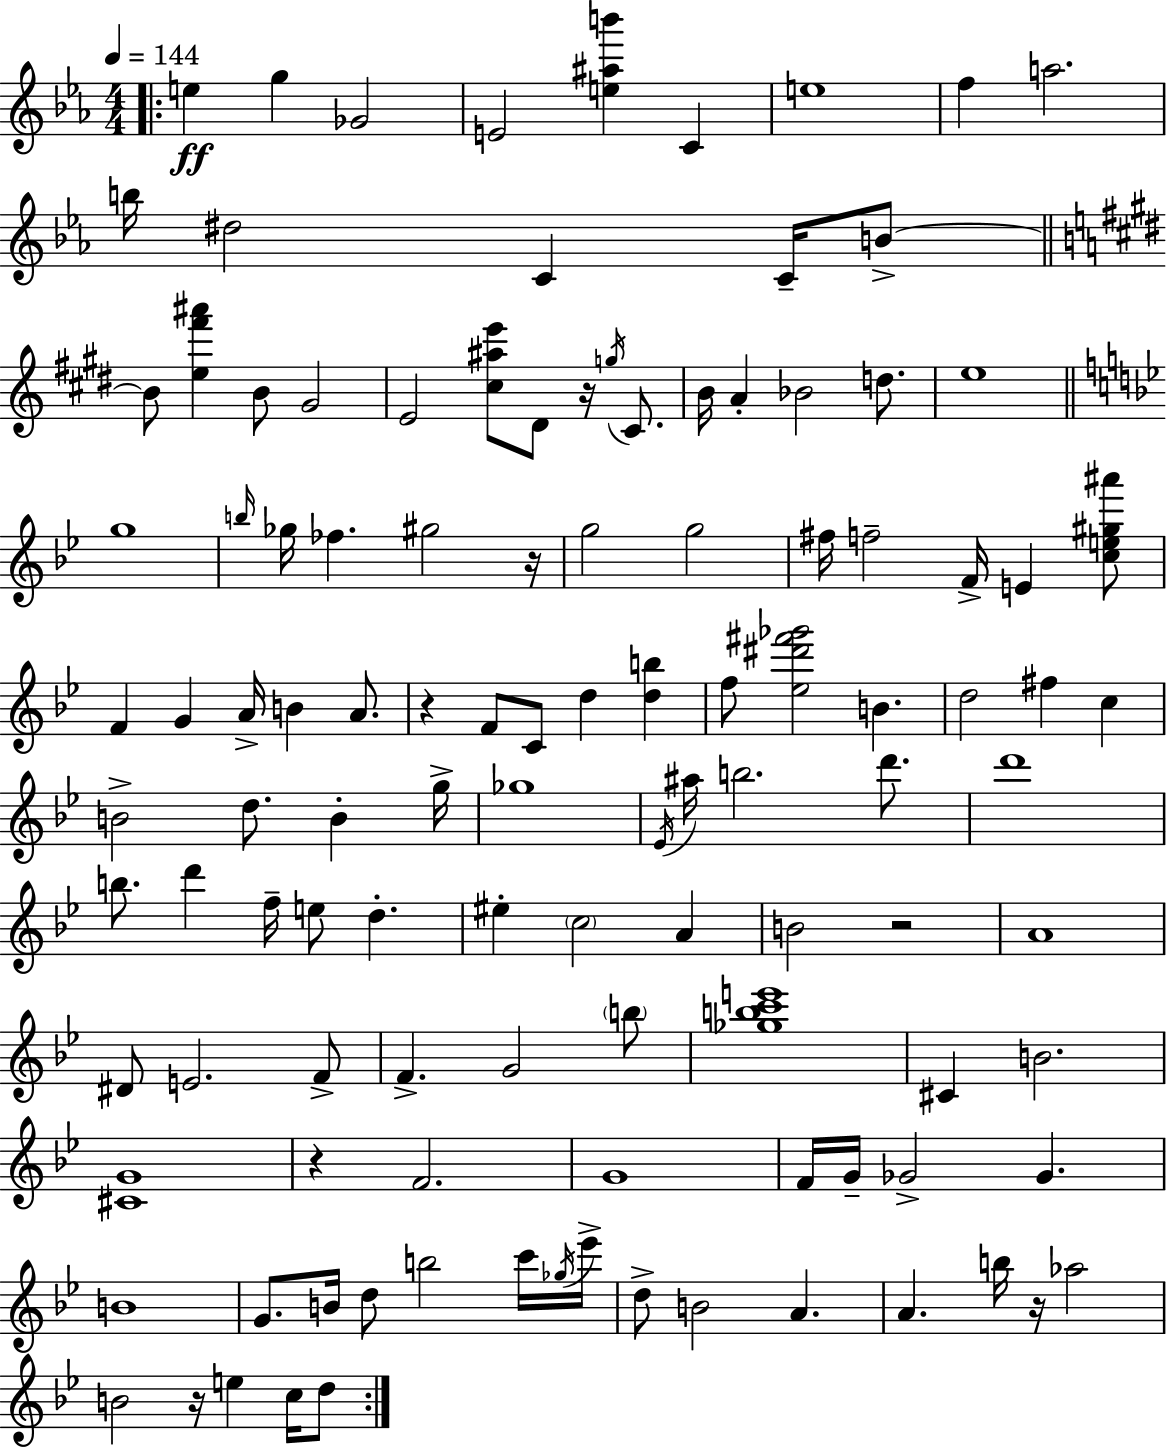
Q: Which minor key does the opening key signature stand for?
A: C minor